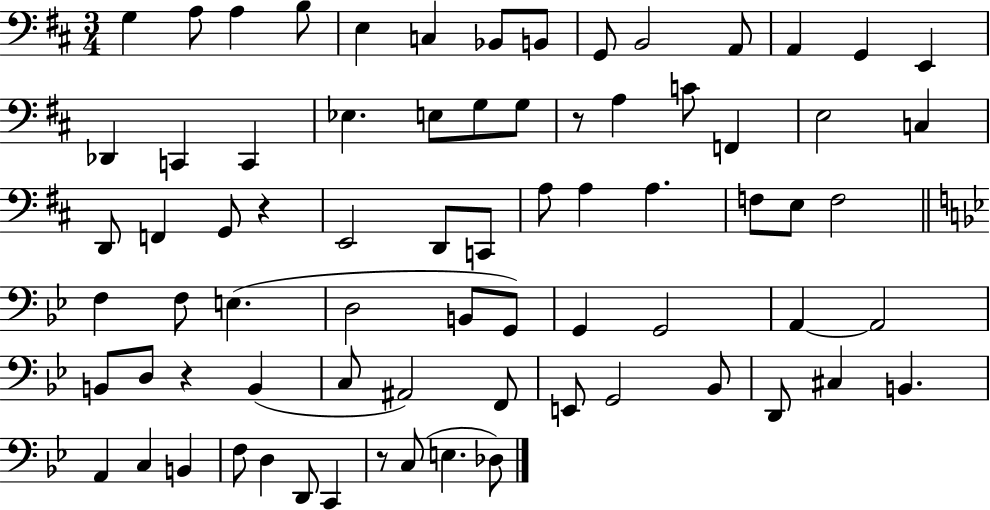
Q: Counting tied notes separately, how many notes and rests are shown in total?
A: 74